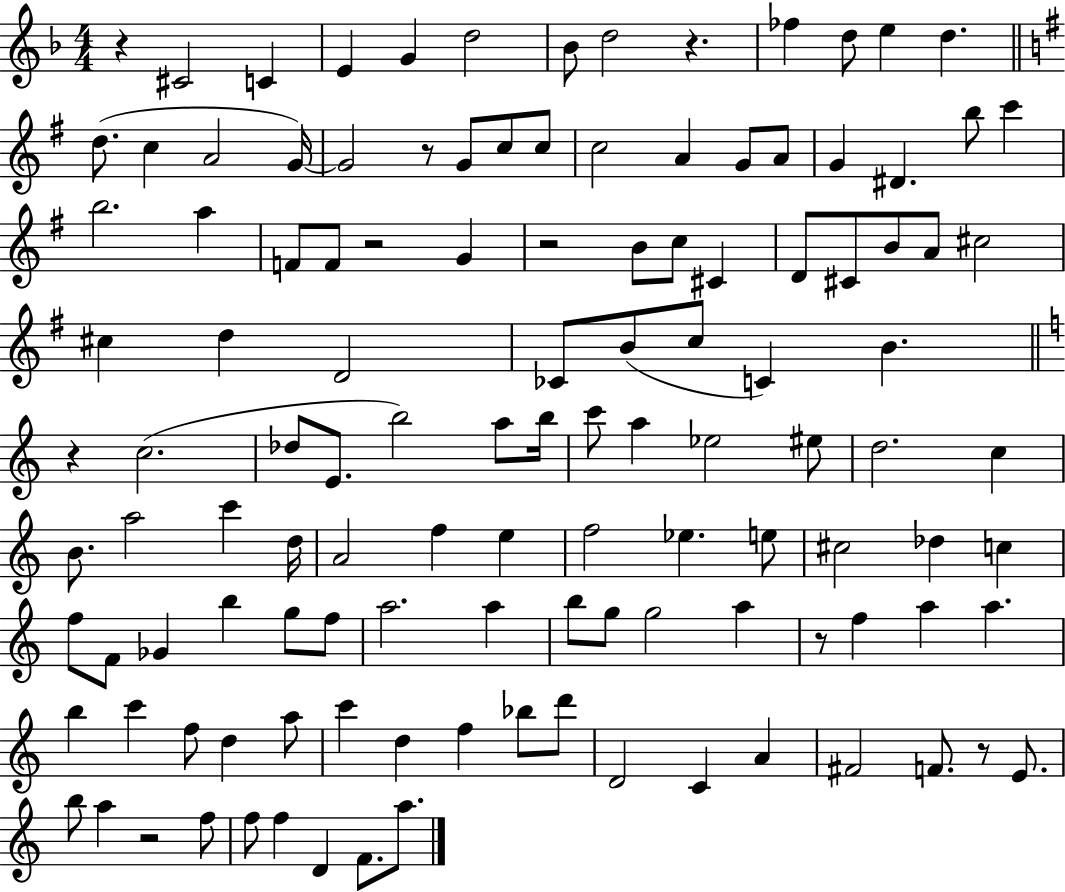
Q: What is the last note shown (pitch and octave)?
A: A5